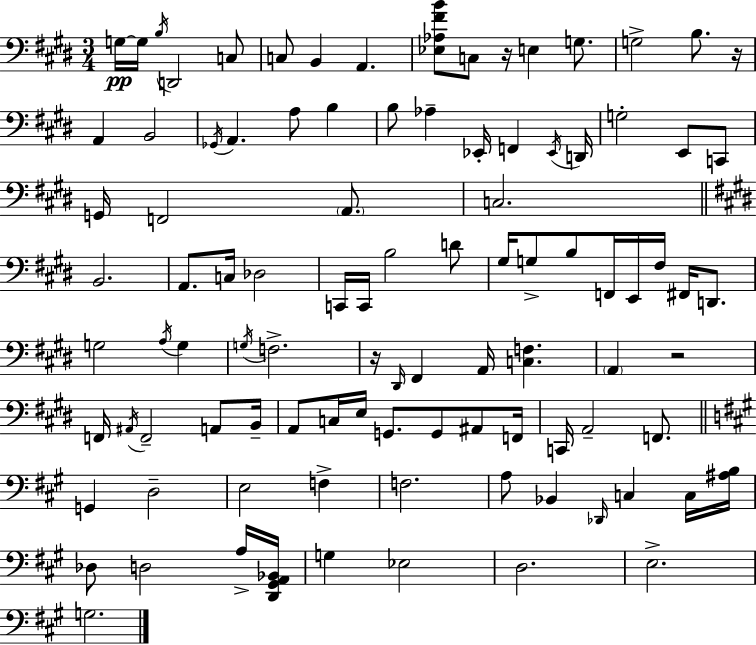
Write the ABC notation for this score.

X:1
T:
M:3/4
L:1/8
K:E clef=bass
!pp!=G,/2- =G,/2 {/B,/2} =D,,4 =C, | =C, B,,2 A,,3 | [_E,_A,FB] =C, z/2 =E,2 =G,3/2 | !accent!=G,4 B,3/2 z/2 |
A,,2 B,,4 | {/_G,,/2} A,,3 A, B,2 | B, !tenuto!_A,2 ._E,,/2 =F,,2 {/_E,,/2} =D,,/2 | .=G,4 E,, =C,, |
=G,,/2 =F,,4 A,,3/2 | =C,6 ||
K:E clef=bass
B,,6 | A,,3/2 =C,/2 _D,4 | =C,,/2 =C,,/2 B,4 =D | G,/2 !accent!=G, B, =F,,/2 E,,/2 ^F,/2 ^F,,/2 =D,,3/2 |
=G,4 {/A,/2} =G,2 | {/=G,/2} !accent!=F,6 | z/2 {D,,/2} F,,2 A,,/2 [=C,=F,]3 | A,,2 z4 |
=F,,/2 {/^A,,/2} !tenuto!=F,,4 =A,, !tenuto!B,,/2 | A,, =C,/2 E,/2 =G,,3/2 =G,, ^A,, =F,,/2 | =C,,/2 !tenuto!A,,4 =F,,3/2 ||
K:A clef=bass
=G,,2 !tenuto!D,4 | E,4 !accent!=F,2 | =F,6 | A, _B,,2 {_D,,/2} =C,2 =C,/2 [^A,=B,]/2 |
_D, =D,4 !accent!A,/2 [=D,,G,,A,,_B,,]/2 | =G,2 _E,4 | D,6 | !accent!E,6 |
=G,6 |]